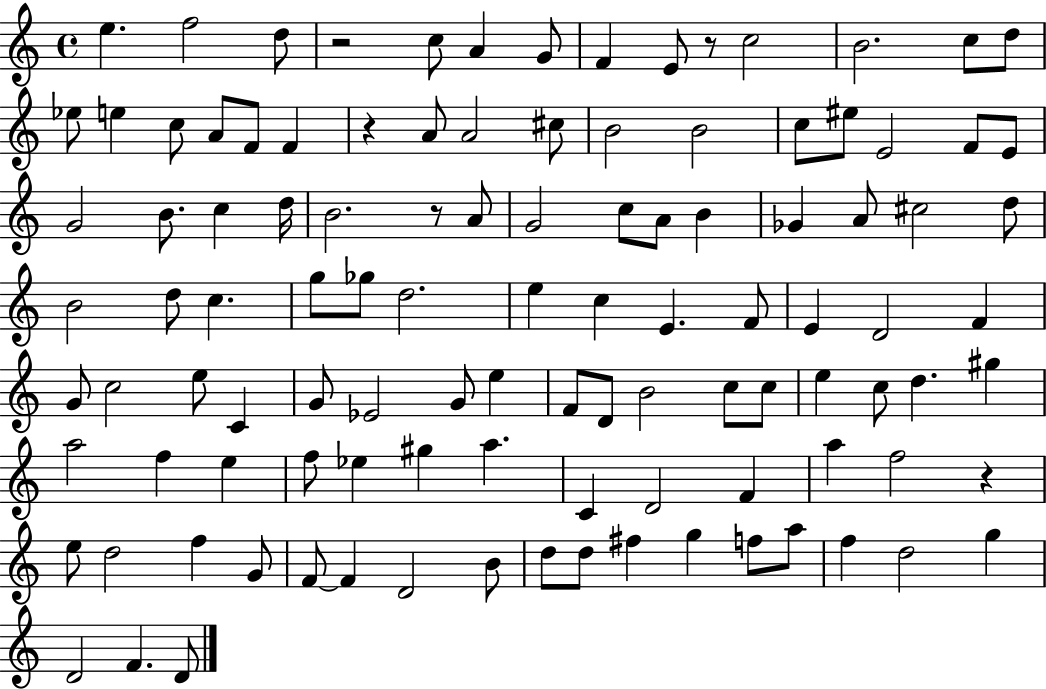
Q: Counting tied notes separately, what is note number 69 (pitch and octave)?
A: E5